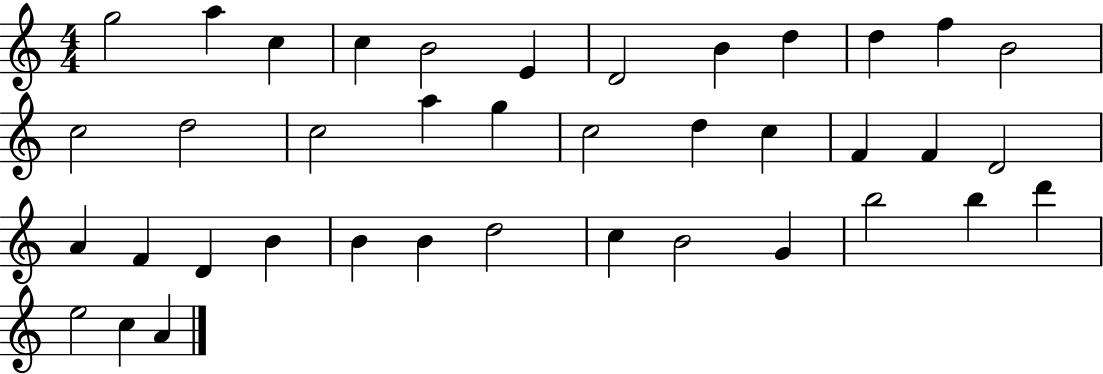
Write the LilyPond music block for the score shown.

{
  \clef treble
  \numericTimeSignature
  \time 4/4
  \key c \major
  g''2 a''4 c''4 | c''4 b'2 e'4 | d'2 b'4 d''4 | d''4 f''4 b'2 | \break c''2 d''2 | c''2 a''4 g''4 | c''2 d''4 c''4 | f'4 f'4 d'2 | \break a'4 f'4 d'4 b'4 | b'4 b'4 d''2 | c''4 b'2 g'4 | b''2 b''4 d'''4 | \break e''2 c''4 a'4 | \bar "|."
}